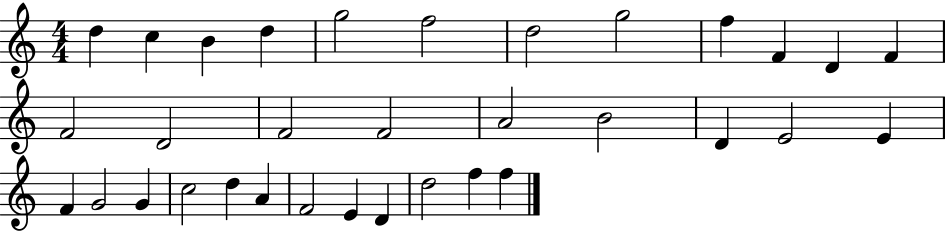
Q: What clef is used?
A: treble